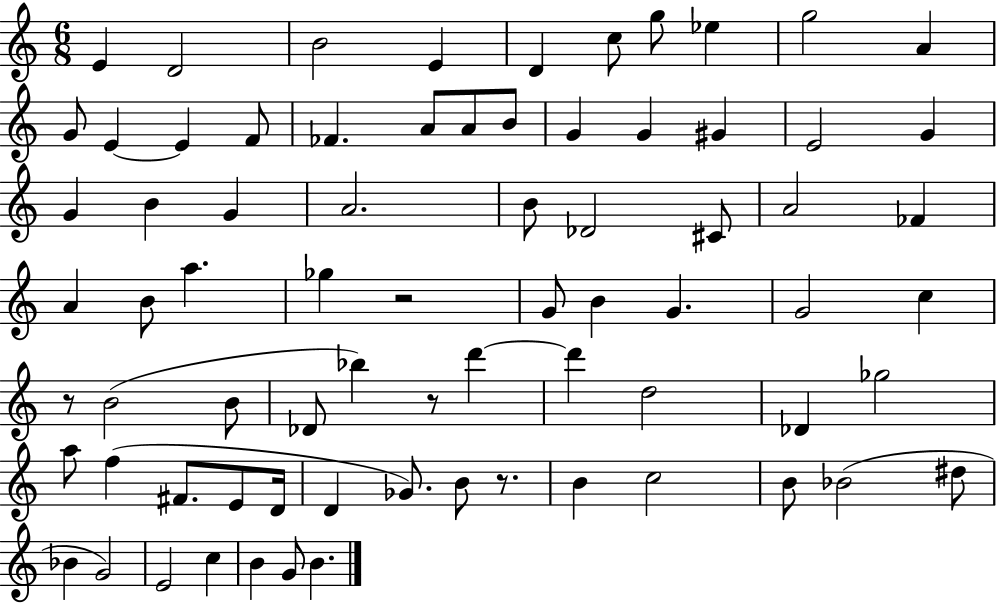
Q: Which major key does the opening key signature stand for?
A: C major